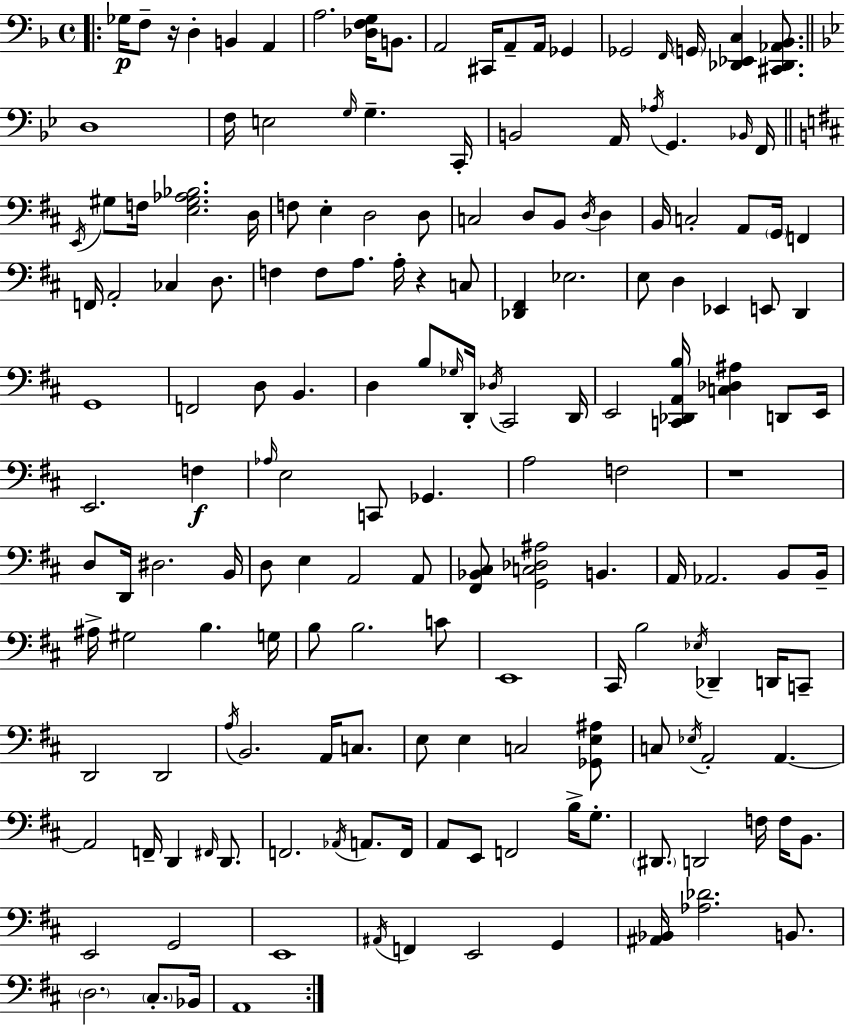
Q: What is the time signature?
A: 4/4